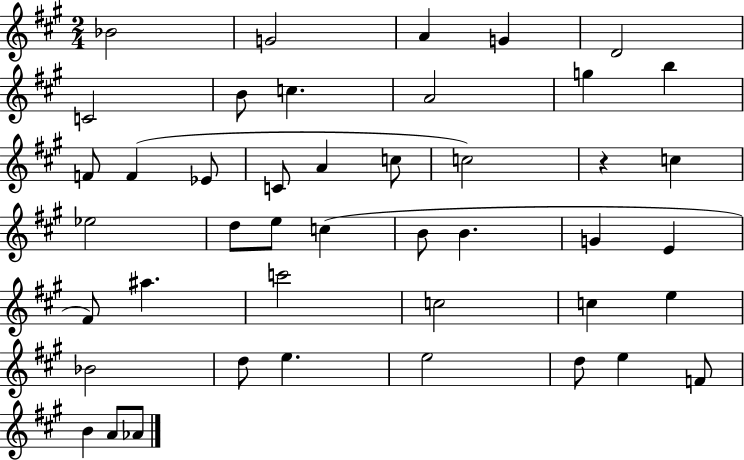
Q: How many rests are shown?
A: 1